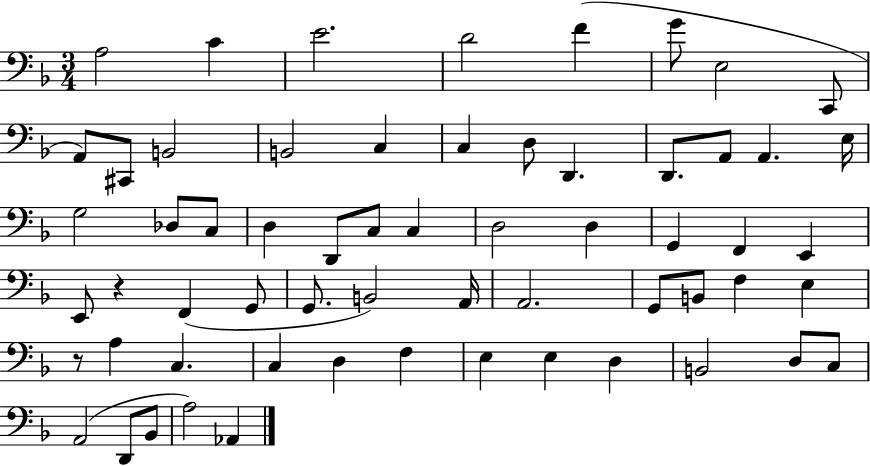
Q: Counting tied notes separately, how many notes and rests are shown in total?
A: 61